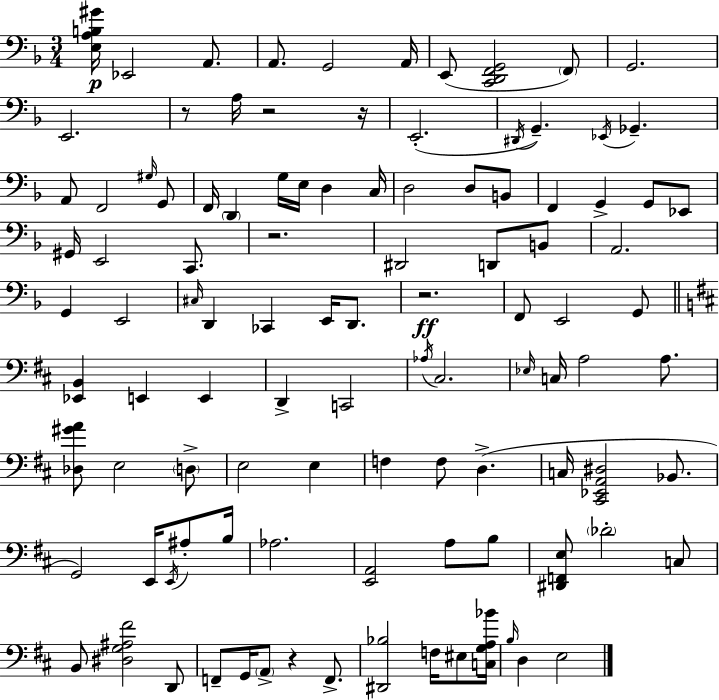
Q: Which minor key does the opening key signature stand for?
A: D minor